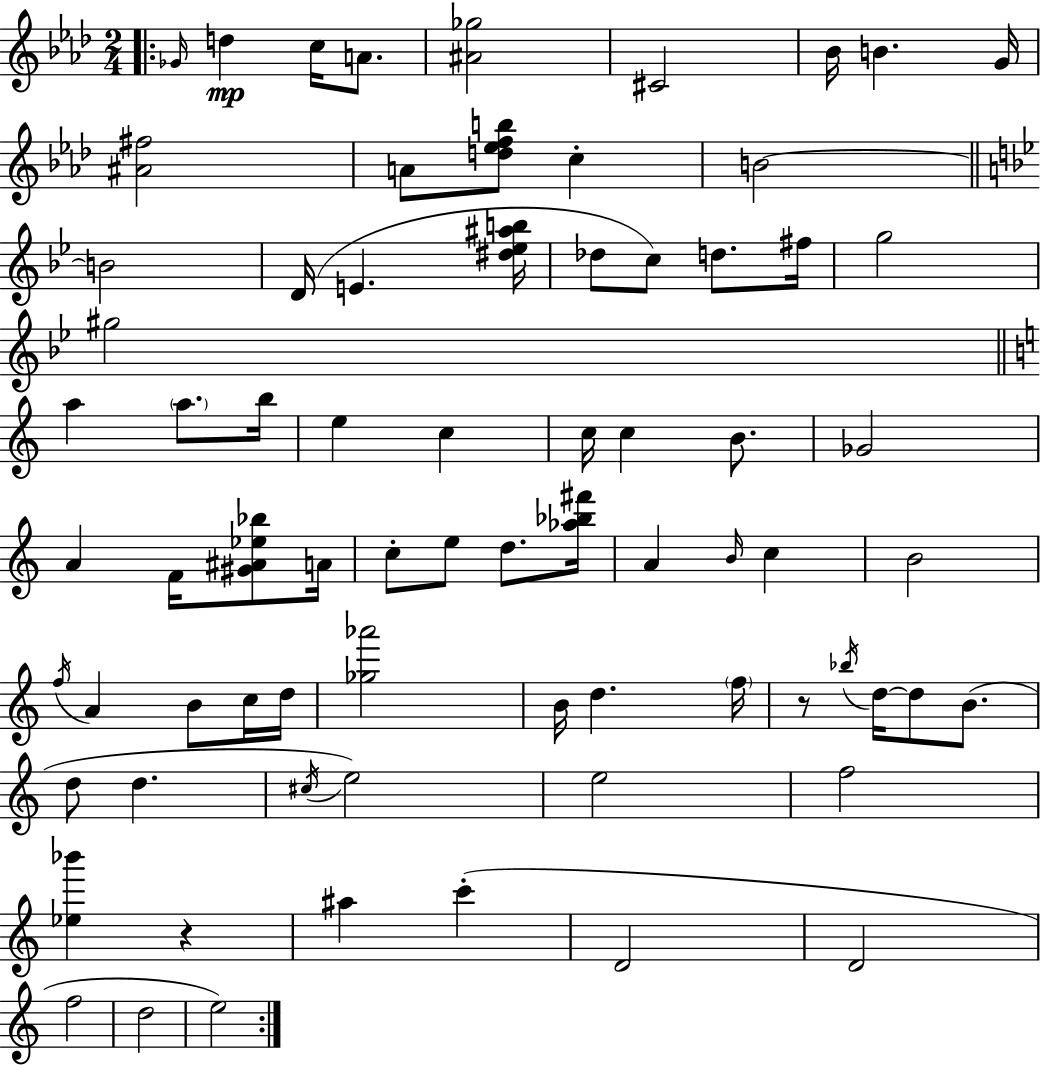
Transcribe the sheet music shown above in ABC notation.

X:1
T:
M:2/4
L:1/8
K:Ab
|: {_G/2} !mp!=d2 c/2 =A3/2 | [^A_g]4 | ^C4 | B/2 =B3 G/2 |
[^A^f]4 | =A [=def=b] .c2 | =B4- ||
K:Bb
=B4 | (D/2 =E3 [^d_e^a=b]/2 | _d c) =d3/2 ^f/2 | g4 |
^g4 ||
K:C
a2 a3/2 b/2 | e2 c2 | c/2 c2 B3/2 | _G4 |
A2 F/2 [^G^A_e_b] =A/2 | .c e d3/2 [_a_b^f']/2 | A2 {B/2} c2 | B4 |
{/f/2} A2 B c/2 d/2 | [_g_a']4 | B/2 d3 f/2 | z {/_b/2} d/2- d (=B3/2 |
d d3 | {/^c/2} e4) | e4 | f4 |
[_e_b']2 z2 | ^a2 (.c'2 | D4 | D4 |
f4 | d4 | e4) :|